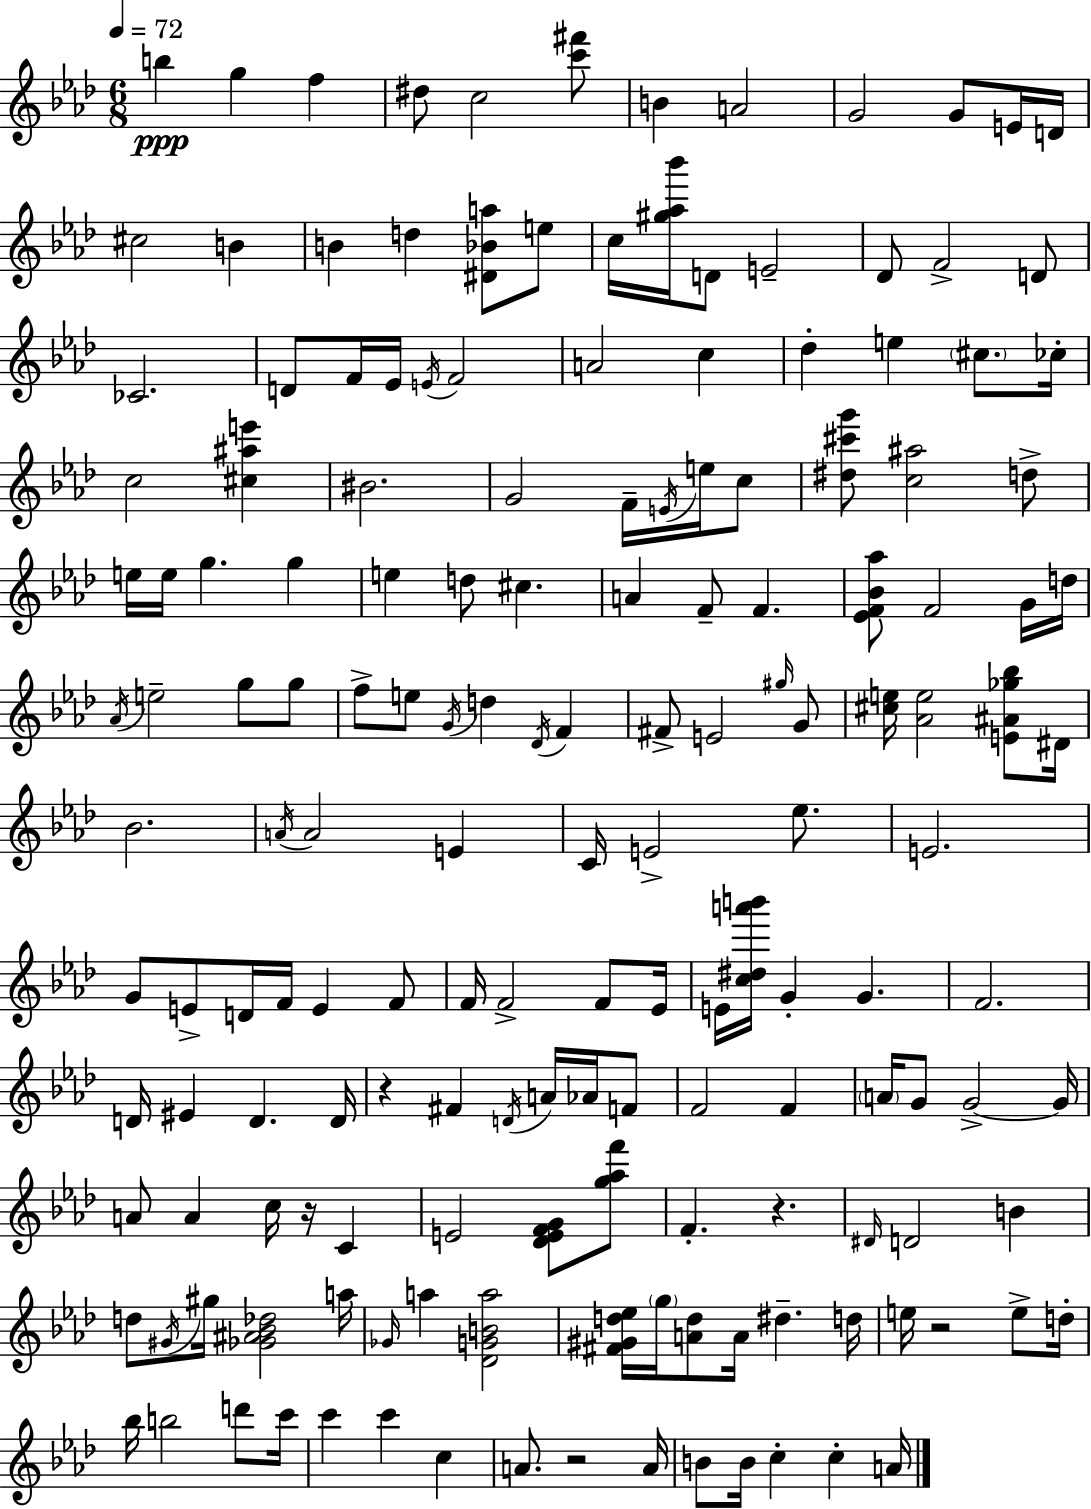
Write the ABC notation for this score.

X:1
T:
M:6/8
L:1/8
Q:1/4=72
K:Ab
!ppp!=b2 g2 f2 | ^d c4 [c'^f'] | =B2 =A4 | G4 G =E/2 =D/2 |
^c4 =B2 | =B2 =d2 [^D_B=a] =e | c/2 [^gab']/2 =D !tenuto!=E4 | D !accent!F4 =D |
_C6 | =D F/2 E/2 {/=E/2} F4 | =A4 c2 | .d2 =e2 ^c3/2 ._c/2 |
c4 [^c^a=e']2 | ^B6 | G4 !tenuto!F/2 {/=E/2} =e/2 c | [^d^c'g'] [=c^a]4 !accent!=d |
=e/2 =e/2 g3 g2 | =e2 =d ^c3 | =A2 !tenuto!F F3 | [EFBa] F4 G/2 =d/2 |
{/A/2} !tenuto!=e4 g g | !accent!f =e {/G/2} =d2 {/_D/2} F2 | !accent!^F =E4 {^g/2} =G | [^c=e]/2 [A=e]4 [=E^A_gb] ^D/2 |
B6 | {/=A/2} =A4 =E2 | C/2 !accent!=E4 _e3/2 | =E6 |
G !accent!=E =D/2 F/2 =E2 F | F/2 !accent!F4 F E/2 | =E/2 [c^d=a'=b']/2 .G2 G3 | F6 |
=D/2 ^E2 =D3 =D/2 | z2 ^F2 {/=D/2} =A/2 _A/2 =F | F4 F2 | =A/2 G !accent!G4- G/2 |
=A =A2 c/2 z/2 C2 | =E4 [D=EFG] [gaf'] | .F3 z3 | {^D/2} =D4 =B2 |
=d {/^G/2} ^g/2 [_G^AB_d]4 =a/2 | {_G/2} =a2 [D=G=B=a]4 | [^F^G=de]/2 =g/2 [=A=d] =A/2 !tenuto!^d3 =d/2 | =e/2 z4 !accent!=e .=d/2 |
b/2 =b4 =d' c'/2 | c'2 c'2 c2 | =A3/2 z4 =A/2 | =B =B/2 .c2 .c2 =A/2 |]